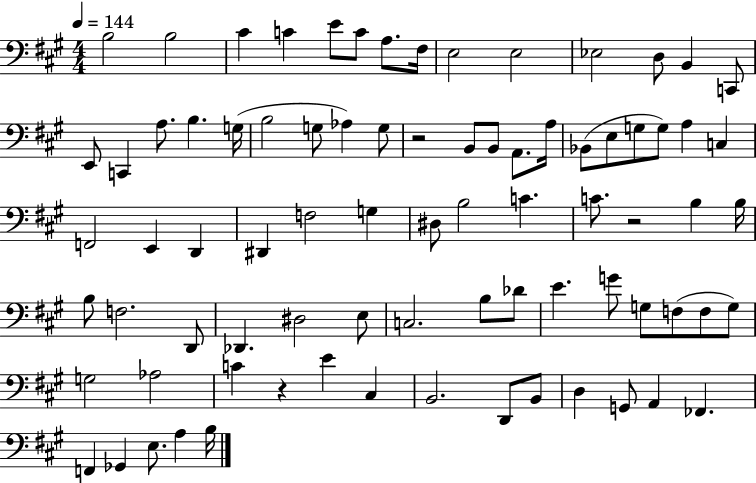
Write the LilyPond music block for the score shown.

{
  \clef bass
  \numericTimeSignature
  \time 4/4
  \key a \major
  \tempo 4 = 144
  b2 b2 | cis'4 c'4 e'8 c'8 a8. fis16 | e2 e2 | ees2 d8 b,4 c,8 | \break e,8 c,4 a8. b4. g16( | b2 g8 aes4) g8 | r2 b,8 b,8 a,8. a16 | bes,8( e8 g8 g8) a4 c4 | \break f,2 e,4 d,4 | dis,4 f2 g4 | dis8 b2 c'4. | c'8. r2 b4 b16 | \break b8 f2. d,8 | des,4. dis2 e8 | c2. b8 des'8 | e'4. g'8 g8 f8( f8 g8) | \break g2 aes2 | c'4 r4 e'4 cis4 | b,2. d,8 b,8 | d4 g,8 a,4 fes,4. | \break f,4 ges,4 e8. a4 b16 | \bar "|."
}